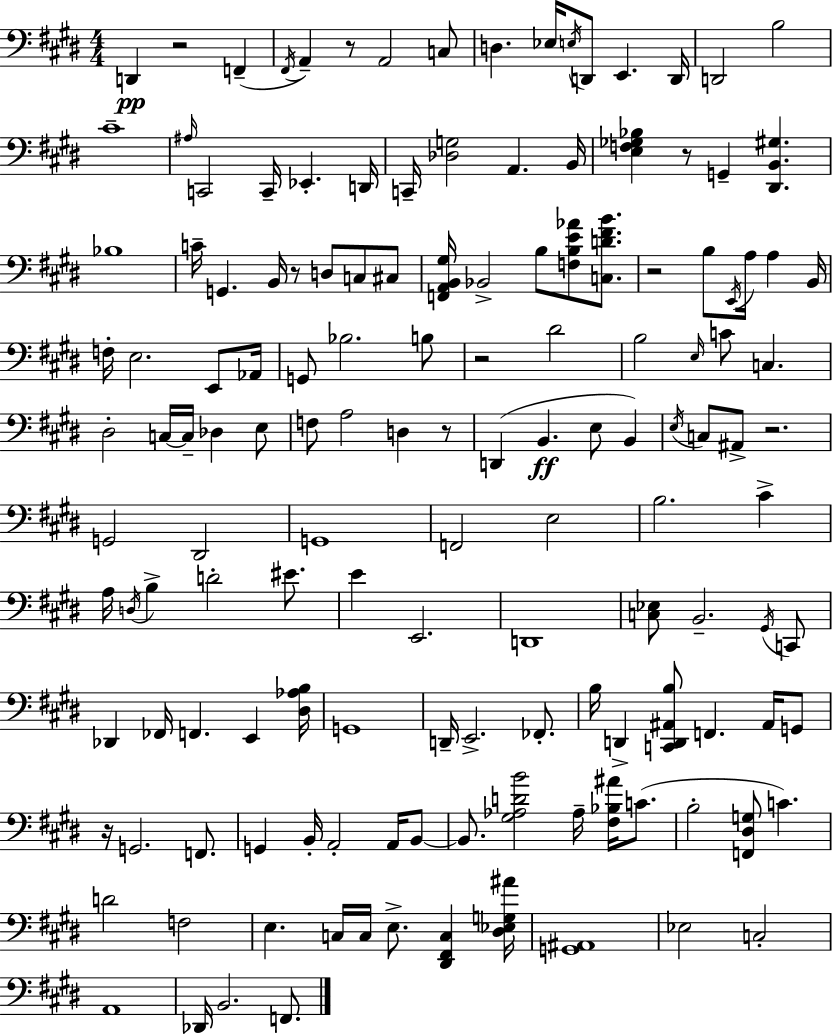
D2/q R/h F2/q {F#2/s} A2/q R/e A2/h C3/e D3/q. Eb3/s {E3/s} D2/e E2/q. D2/s D2/h B3/h C#4/w {A#3/s} C2/h C2/s Eb2/q. D2/s C2/s [Db3,G3]/h A2/q. B2/s [E3,F3,Gb3,Bb3]/q R/e G2/q [D#2,B2,G#3]/q. Bb3/w C4/s G2/q. B2/s R/e D3/e C3/e C#3/e [F2,A2,B2,G#3]/s Bb2/h B3/e [F3,B3,E4,Ab4]/e [C3,D4,F#4,B4]/e. R/h B3/e {E2/s} A3/s A3/q B2/s F3/s E3/h. E2/e Ab2/s G2/e Bb3/h. B3/e R/h D#4/h B3/h {E3/s} C4/e C3/q. D#3/h C3/s C3/s Db3/q E3/e F3/e A3/h D3/q R/e D2/q B2/q. E3/e B2/q {E3/s} C3/e A#2/e R/h. G2/h D#2/h G2/w F2/h E3/h B3/h. C#4/q A3/s {D3/s} B3/q D4/h E#4/e. E4/q E2/h. D2/w [C3,Eb3]/e B2/h. {G#2/s} C2/e Db2/q Fb2/s F2/q. E2/q [D#3,Ab3,B3]/s G2/w D2/s E2/h. Fb2/e. B3/s D2/q [C2,D2,A#2,B3]/e F2/q. A#2/s G2/e R/s G2/h. F2/e. G2/q B2/s A2/h A2/s B2/e B2/e. [G#3,Ab3,D4,B4]/h Ab3/s [F#3,Bb3,A#4]/s C4/e. B3/h [F2,D#3,G3]/e C4/q. D4/h F3/h E3/q. C3/s C3/s E3/e. [D#2,F#2,C3]/q [D#3,Eb3,G3,A#4]/s [G2,A#2]/w Eb3/h C3/h A2/w Db2/s B2/h. F2/e.